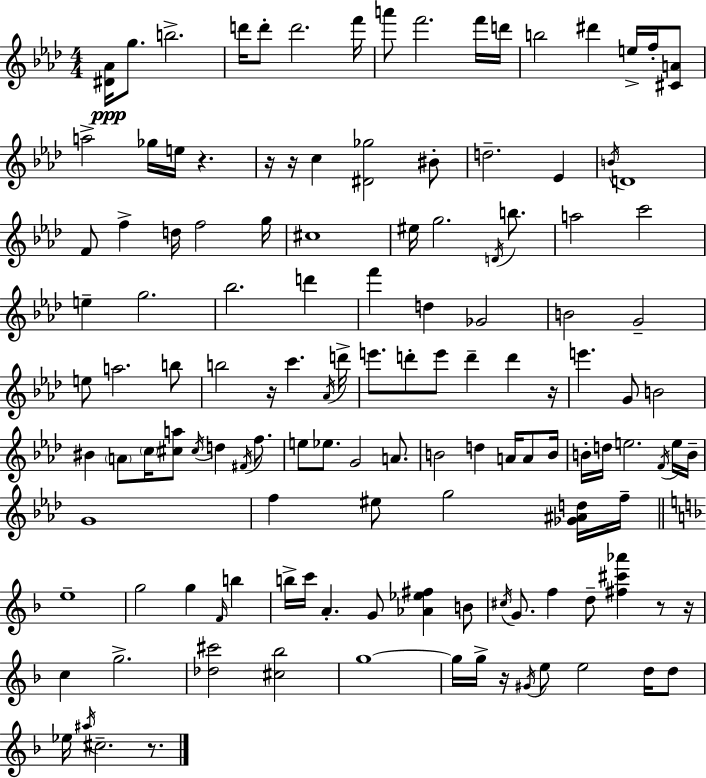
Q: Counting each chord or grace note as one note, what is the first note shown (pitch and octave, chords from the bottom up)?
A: [D#4,Ab4]